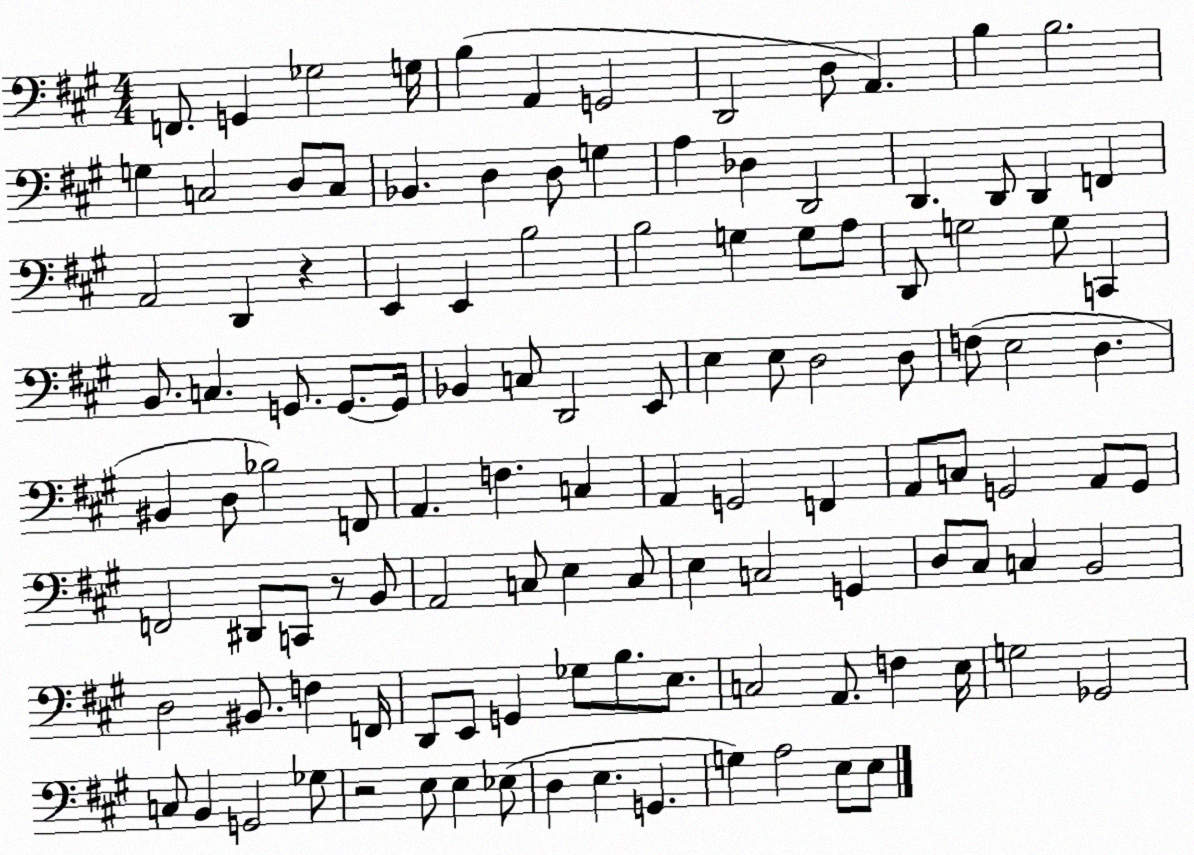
X:1
T:
M:4/4
L:1/8
K:A clef=bass
=F,,3/2 =G,,2 _G,4 =G,/2 | (B,2 A,,2 =G,,4 | D,,4 D, A,,3) | B,2 B,6 |
=G,2 =C,4 D, =C, | _B,,3 D,2 D, =G,2 | A,2 _D,2 =D,,4 | D,,3 D,, D,,2 =F,,2 |
A,,4 D,,2 z2 | E,,2 E,,2 B,4 | B,4 =G,2 =G, A, | D,, =G,4 =G, =C,,2 |
B,,3/2 =C,3 =G,,3/2 =G,,3/2- =G,,/2 | _B,,2 =C, D,,4 E,, | E,2 E, D,4 D, | (=F, E,4 D,3 |
^B,,2 D, _B,4) =F,, | A,,3 =F,3 =C,2 | A,,2 =G,,4 =F,,2 | A,, =C, =G,,4 A,, =G,, |
=F,,4 ^D,, =C,, z B,, | A,,4 =C, E,2 =C, | E,2 =C,4 =G,,2 | D, C, =C,2 B,,4 |
D,4 ^B,,3/2 =F,2 =F,,/2 | D,, E,, =G,,2 _G, B,3/2 E,3/2 | =C,4 A,,3/2 =F,2 E,/2 | =G,4 _G,,4 |
=C, B,,2 =G,,4 _G, | z4 E, E,2 (_E, | D,2 E,3 =G,,3 | =G,2) A,4 E, E, |]